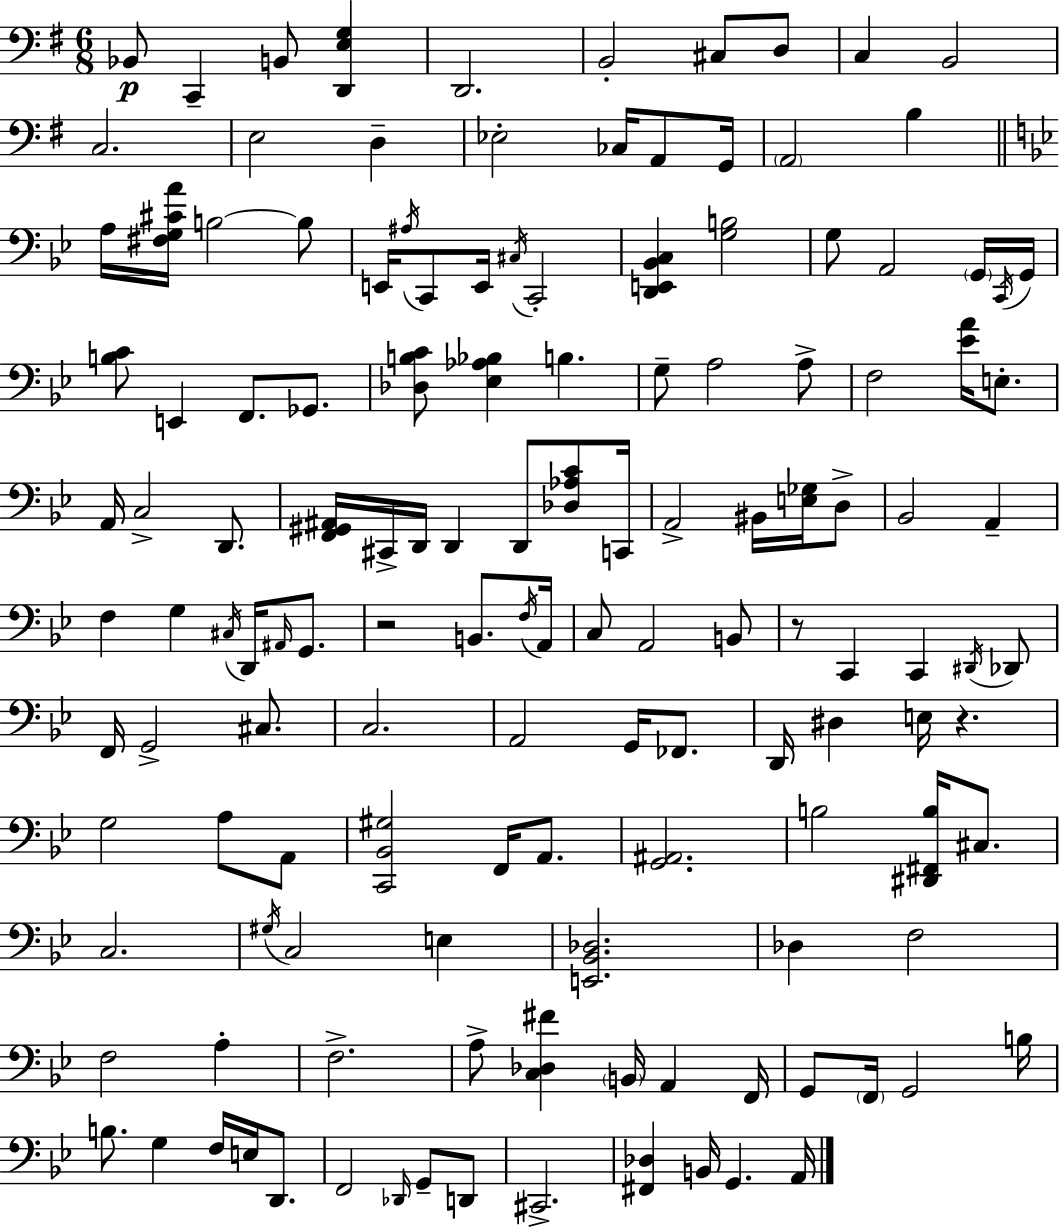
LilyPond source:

{
  \clef bass
  \numericTimeSignature
  \time 6/8
  \key g \major
  bes,8\p c,4-- b,8 <d, e g>4 | d,2. | b,2-. cis8 d8 | c4 b,2 | \break c2. | e2 d4-- | ees2-. ces16 a,8 g,16 | \parenthesize a,2 b4 | \break \bar "||" \break \key bes \major a16 <fis g cis' a'>16 b2~ b8 | e,16 \acciaccatura { ais16 } c,8 e,16 \acciaccatura { cis16 } c,2-. | <d, e, bes, c>4 <g b>2 | g8 a,2 \parenthesize g,16 \acciaccatura { c,16 } g,16 | \break <b c'>8 e,4 f,8. ges,8. | <des b c'>8 <ees aes bes>4 b4. | g8-- a2 a8-> | f2 <ees' a'>16 e8.-. | \break a,16 c2-> d,8. | <f, gis, ais,>16 cis,16-> d,16 d,4 d,8 <des aes c'>8 c,16 | a,2-> bis,16 <e ges>16 d8-> | bes,2 a,4-- | \break f4 g4 \acciaccatura { cis16 } d,16 \grace { ais,16 } g,8. | r2 b,8. \acciaccatura { f16 } a,16 | c8 a,2 b,8 | r8 c,4 c,4 \acciaccatura { dis,16 } des,8 | \break f,16 g,2-> cis8. | c2. | a,2 g,16 fes,8. | d,16 dis4 e16 r4. | \break g2 a8 a,8 | <c, bes, gis>2 f,16 a,8. | <g, ais,>2. | b2 <dis, fis, b>16 cis8. | \break c2. | \acciaccatura { gis16 } c2 e4 | <e, bes, des>2. | des4 f2 | \break f2 a4-. | f2.-> | a8-> <c des fis'>4 \parenthesize b,16 a,4 f,16 | g,8 \parenthesize f,16 g,2 b16 | \break b8. g4 f16 e16 d,8. | f,2 \grace { des,16 } g,8-- d,8 | cis,2.-> | <fis, des>4 b,16 g,4. a,16 | \break \bar "|."
}